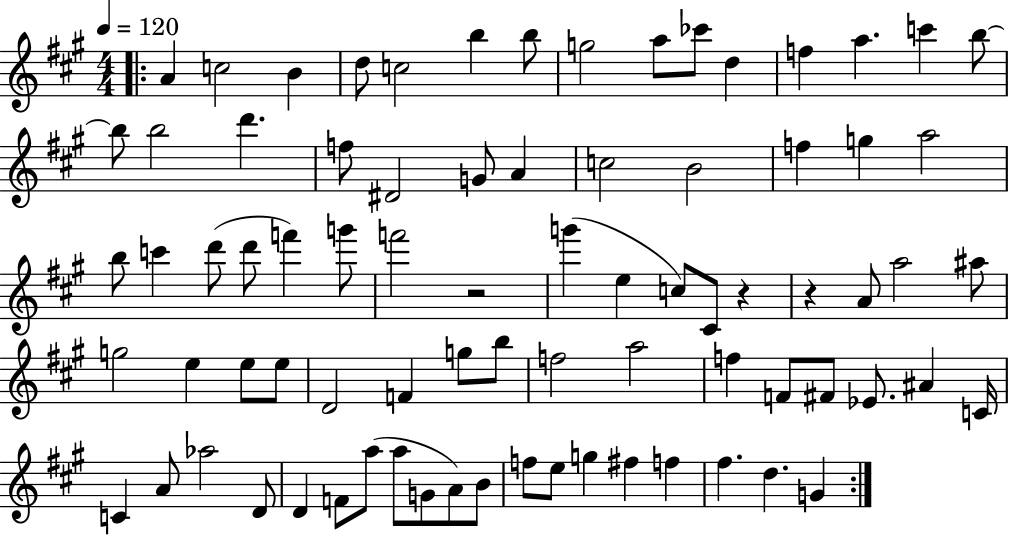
A4/q C5/h B4/q D5/e C5/h B5/q B5/e G5/h A5/e Cb6/e D5/q F5/q A5/q. C6/q B5/e B5/e B5/h D6/q. F5/e D#4/h G4/e A4/q C5/h B4/h F5/q G5/q A5/h B5/e C6/q D6/e D6/e F6/q G6/e F6/h R/h G6/q E5/q C5/e C#4/e R/q R/q A4/e A5/h A#5/e G5/h E5/q E5/e E5/e D4/h F4/q G5/e B5/e F5/h A5/h F5/q F4/e F#4/e Eb4/e. A#4/q C4/s C4/q A4/e Ab5/h D4/e D4/q F4/e A5/e A5/e G4/e A4/e B4/e F5/e E5/e G5/q F#5/q F5/q F#5/q. D5/q. G4/q